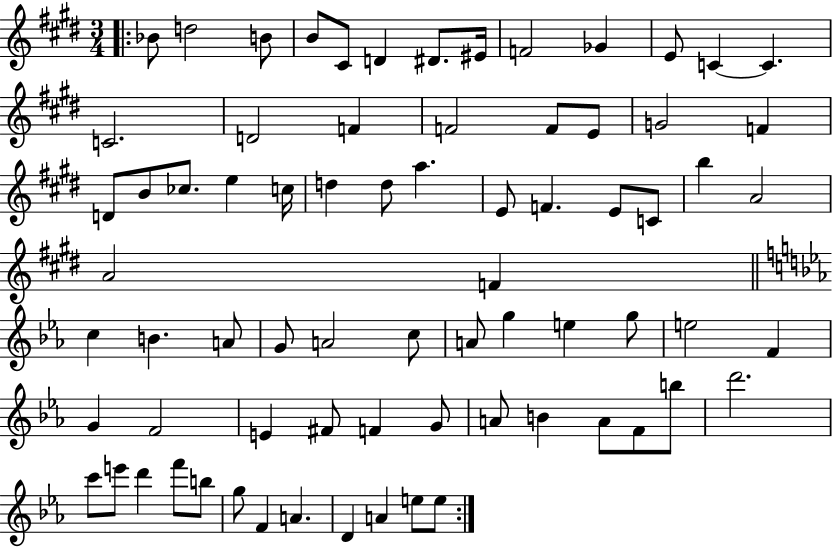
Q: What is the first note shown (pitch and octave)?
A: Bb4